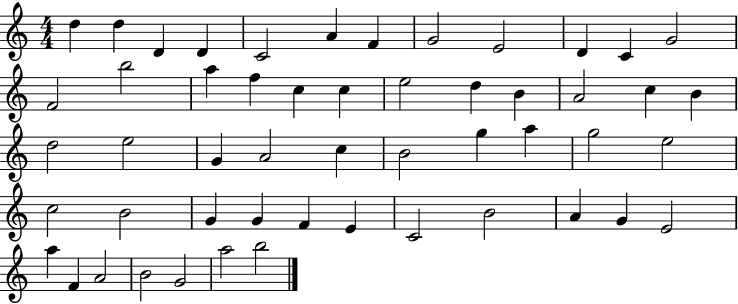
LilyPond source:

{
  \clef treble
  \numericTimeSignature
  \time 4/4
  \key c \major
  d''4 d''4 d'4 d'4 | c'2 a'4 f'4 | g'2 e'2 | d'4 c'4 g'2 | \break f'2 b''2 | a''4 f''4 c''4 c''4 | e''2 d''4 b'4 | a'2 c''4 b'4 | \break d''2 e''2 | g'4 a'2 c''4 | b'2 g''4 a''4 | g''2 e''2 | \break c''2 b'2 | g'4 g'4 f'4 e'4 | c'2 b'2 | a'4 g'4 e'2 | \break a''4 f'4 a'2 | b'2 g'2 | a''2 b''2 | \bar "|."
}